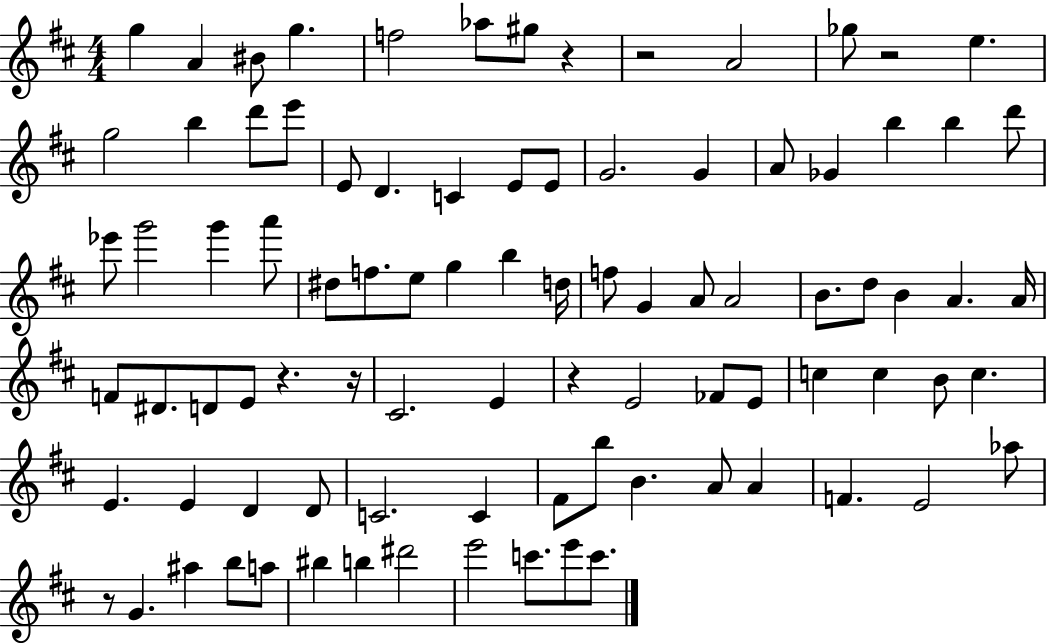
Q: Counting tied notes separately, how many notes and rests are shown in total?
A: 90